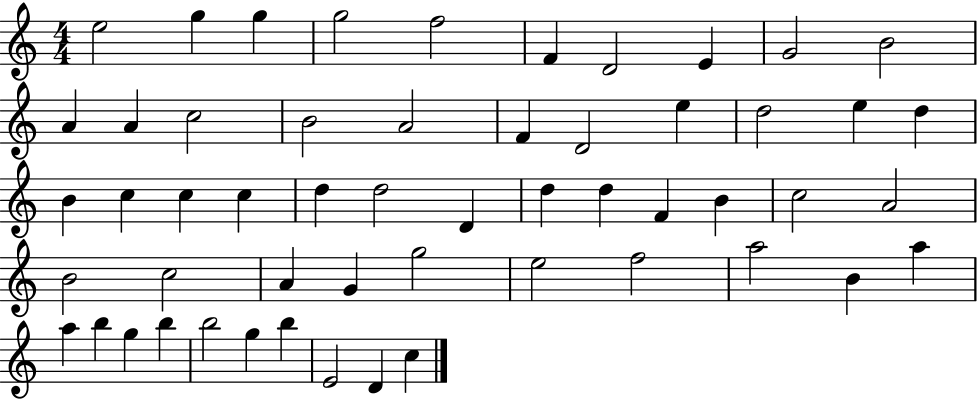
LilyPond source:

{
  \clef treble
  \numericTimeSignature
  \time 4/4
  \key c \major
  e''2 g''4 g''4 | g''2 f''2 | f'4 d'2 e'4 | g'2 b'2 | \break a'4 a'4 c''2 | b'2 a'2 | f'4 d'2 e''4 | d''2 e''4 d''4 | \break b'4 c''4 c''4 c''4 | d''4 d''2 d'4 | d''4 d''4 f'4 b'4 | c''2 a'2 | \break b'2 c''2 | a'4 g'4 g''2 | e''2 f''2 | a''2 b'4 a''4 | \break a''4 b''4 g''4 b''4 | b''2 g''4 b''4 | e'2 d'4 c''4 | \bar "|."
}